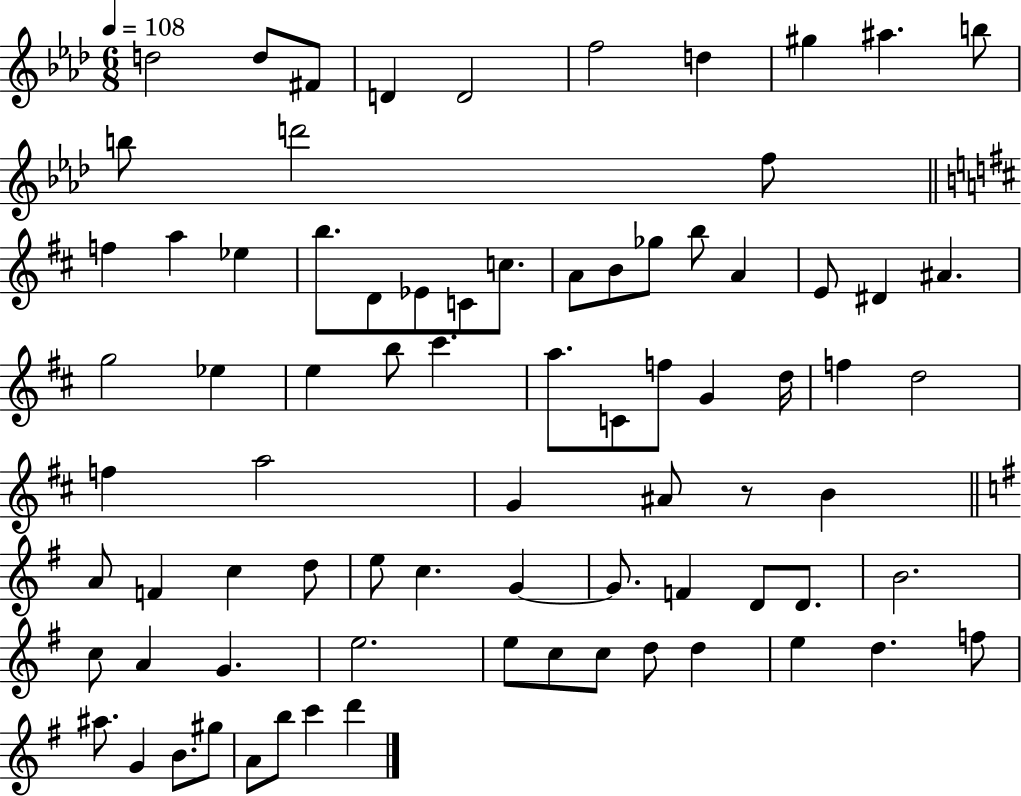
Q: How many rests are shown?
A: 1